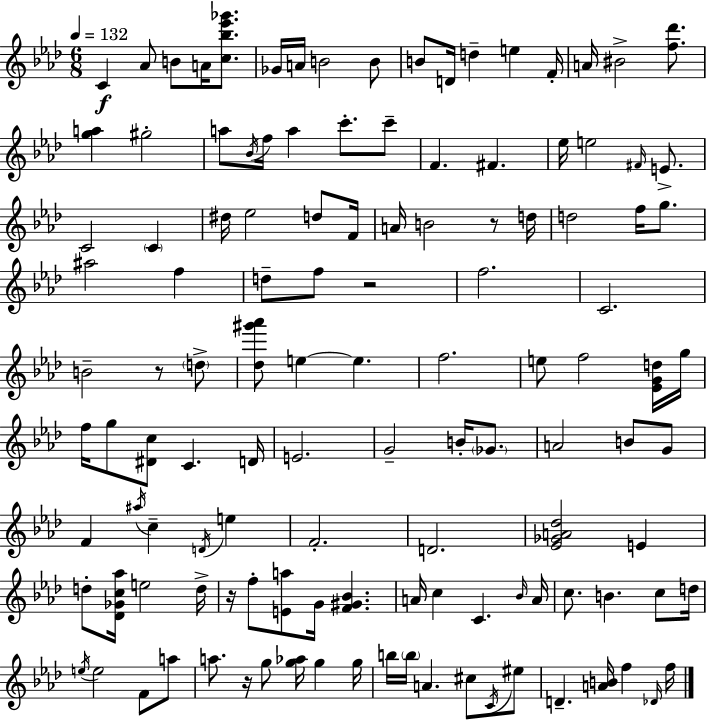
{
  \clef treble
  \numericTimeSignature
  \time 6/8
  \key f \minor
  \tempo 4 = 132
  c'4\f aes'8 b'8 a'16 <c'' bes'' ees''' ges'''>8. | ges'16 a'16 b'2 b'8 | b'8 d'16 d''4-- e''4 f'16-. | a'16 bis'2-> <f'' des'''>8. | \break <g'' a''>4 gis''2-. | a''8 \acciaccatura { bes'16 } f''16 a''4 c'''8.-. c'''8-- | f'4. fis'4. | ees''16 e''2 \grace { fis'16 } e'8.-> | \break c'2 \parenthesize c'4 | dis''16 ees''2 d''8 f'16 | a'16 b'2 r8 d''16 | d''2 f''16 g''8. | \break ais''2 f''4 | d''8-- f''8 r2 | f''2. | c'2. | \break b'2-- r8 \parenthesize d''8-> | <des'' gis''' aes'''>8 e''4~ e''4. | f''2. | e''8 f''2 <ees' g' d''>16 g''16 | \break f''16 g''8 <dis' c''>8 c'4. d'16 | e'2. | g'2-- b'16-. \parenthesize ges'8. | a'2 b'8 g'8 | \break f'4 \acciaccatura { ais''16 } c''4-- \acciaccatura { d'16 } e''4 | f'2.-. | d'2. | <ees' ges' a' des''>2 e'4 | \break d''8-. <des' ges' c'' aes''>16 e''2 d''16-> | r16 f''8-. <e' a''>8 g'16 <f' gis' bes'>4. | a'16 c''4 c'4. \grace { bes'16 } a'16 | c''8. b'4. c''8 d''16 | \break \acciaccatura { e''16 } e''2 f'8 a''8 | a''8. r16 g''8 <g'' aes''>16 g''4 g''16 | b''16 \parenthesize b''16 a'4. cis''8 \acciaccatura { c'16 } eis''8 | d'4.-- <a' b'>16 f''4 \grace { des'16 } f''16 | \break \bar "|."
}